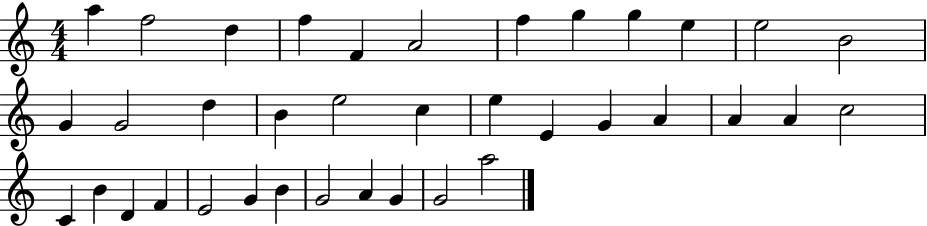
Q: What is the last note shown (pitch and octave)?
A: A5